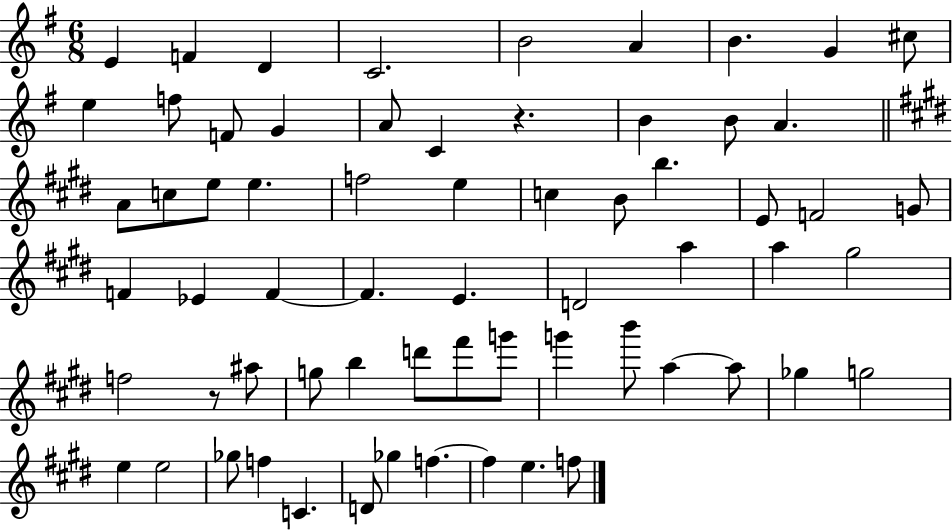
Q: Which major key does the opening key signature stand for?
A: G major